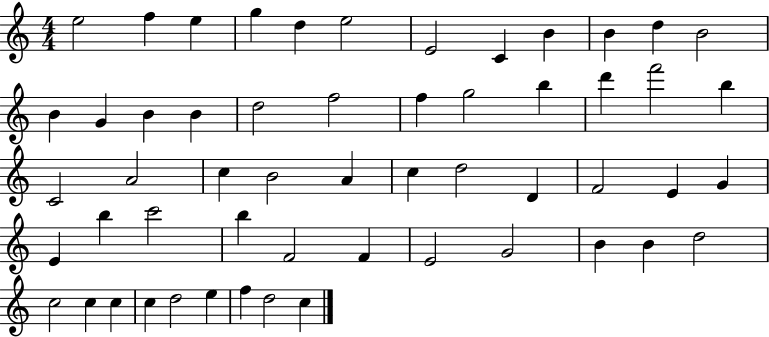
E5/h F5/q E5/q G5/q D5/q E5/h E4/h C4/q B4/q B4/q D5/q B4/h B4/q G4/q B4/q B4/q D5/h F5/h F5/q G5/h B5/q D6/q F6/h B5/q C4/h A4/h C5/q B4/h A4/q C5/q D5/h D4/q F4/h E4/q G4/q E4/q B5/q C6/h B5/q F4/h F4/q E4/h G4/h B4/q B4/q D5/h C5/h C5/q C5/q C5/q D5/h E5/q F5/q D5/h C5/q